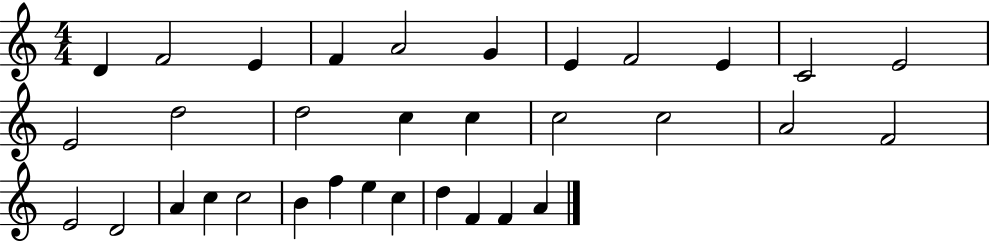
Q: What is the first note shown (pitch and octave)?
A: D4